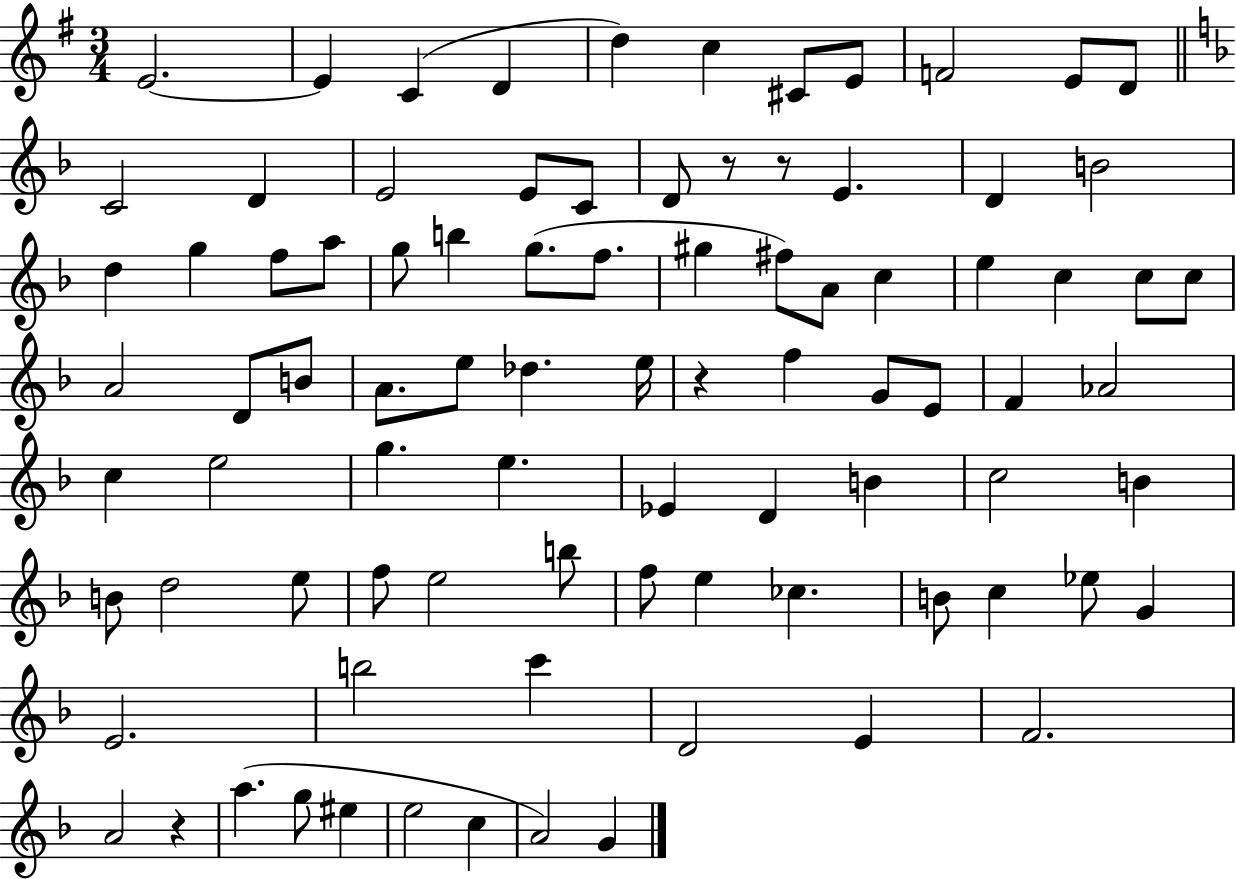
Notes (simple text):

E4/h. E4/q C4/q D4/q D5/q C5/q C#4/e E4/e F4/h E4/e D4/e C4/h D4/q E4/h E4/e C4/e D4/e R/e R/e E4/q. D4/q B4/h D5/q G5/q F5/e A5/e G5/e B5/q G5/e. F5/e. G#5/q F#5/e A4/e C5/q E5/q C5/q C5/e C5/e A4/h D4/e B4/e A4/e. E5/e Db5/q. E5/s R/q F5/q G4/e E4/e F4/q Ab4/h C5/q E5/h G5/q. E5/q. Eb4/q D4/q B4/q C5/h B4/q B4/e D5/h E5/e F5/e E5/h B5/e F5/e E5/q Cb5/q. B4/e C5/q Eb5/e G4/q E4/h. B5/h C6/q D4/h E4/q F4/h. A4/h R/q A5/q. G5/e E#5/q E5/h C5/q A4/h G4/q